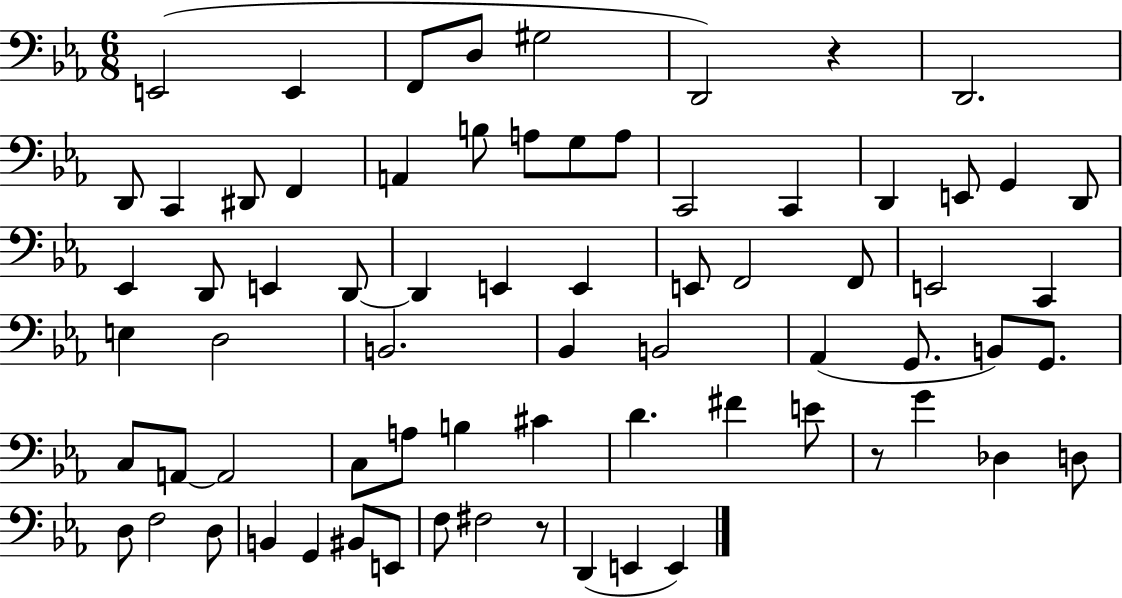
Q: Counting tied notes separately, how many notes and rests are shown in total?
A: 71